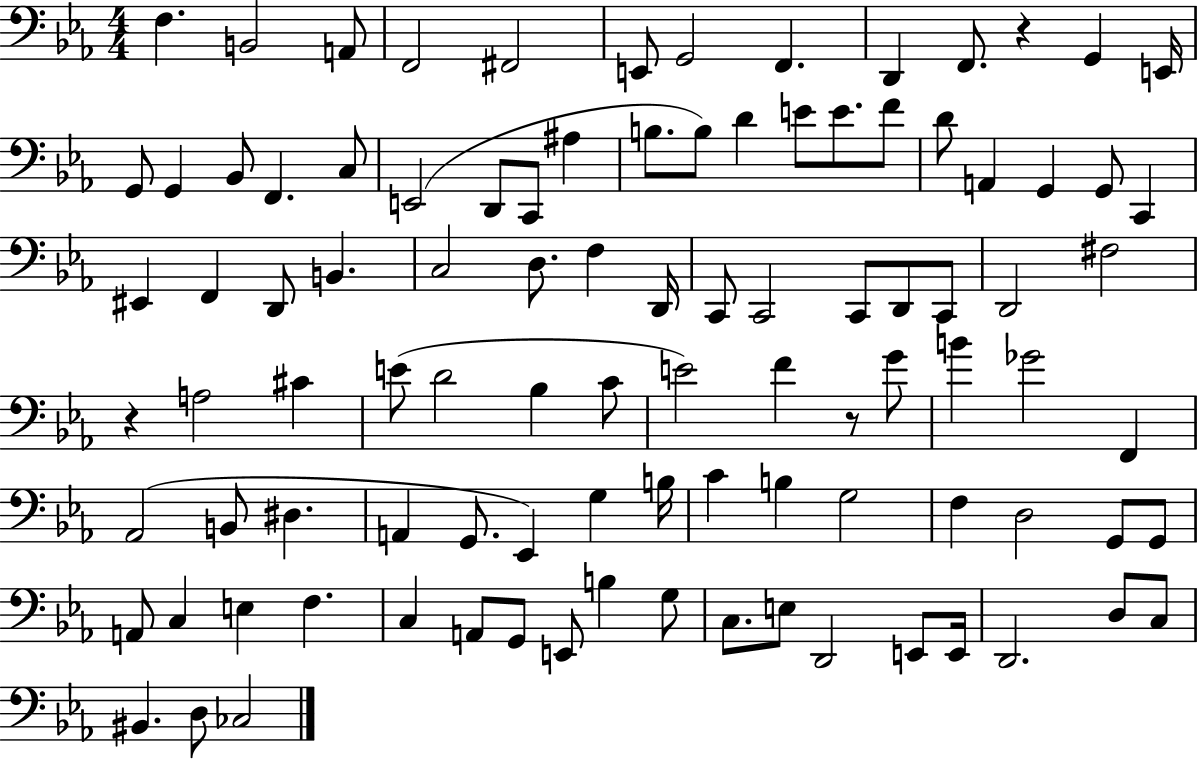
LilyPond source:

{
  \clef bass
  \numericTimeSignature
  \time 4/4
  \key ees \major
  f4. b,2 a,8 | f,2 fis,2 | e,8 g,2 f,4. | d,4 f,8. r4 g,4 e,16 | \break g,8 g,4 bes,8 f,4. c8 | e,2( d,8 c,8 ais4 | b8. b8) d'4 e'8 e'8. f'8 | d'8 a,4 g,4 g,8 c,4 | \break eis,4 f,4 d,8 b,4. | c2 d8. f4 d,16 | c,8 c,2 c,8 d,8 c,8 | d,2 fis2 | \break r4 a2 cis'4 | e'8( d'2 bes4 c'8 | e'2) f'4 r8 g'8 | b'4 ges'2 f,4 | \break aes,2( b,8 dis4. | a,4 g,8. ees,4) g4 b16 | c'4 b4 g2 | f4 d2 g,8 g,8 | \break a,8 c4 e4 f4. | c4 a,8 g,8 e,8 b4 g8 | c8. e8 d,2 e,8 e,16 | d,2. d8 c8 | \break bis,4. d8 ces2 | \bar "|."
}